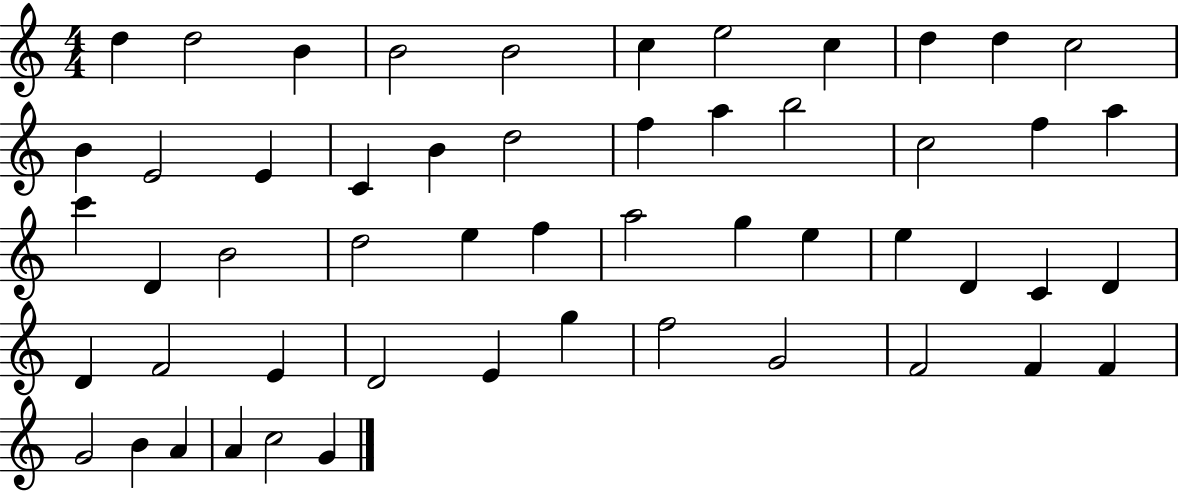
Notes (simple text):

D5/q D5/h B4/q B4/h B4/h C5/q E5/h C5/q D5/q D5/q C5/h B4/q E4/h E4/q C4/q B4/q D5/h F5/q A5/q B5/h C5/h F5/q A5/q C6/q D4/q B4/h D5/h E5/q F5/q A5/h G5/q E5/q E5/q D4/q C4/q D4/q D4/q F4/h E4/q D4/h E4/q G5/q F5/h G4/h F4/h F4/q F4/q G4/h B4/q A4/q A4/q C5/h G4/q